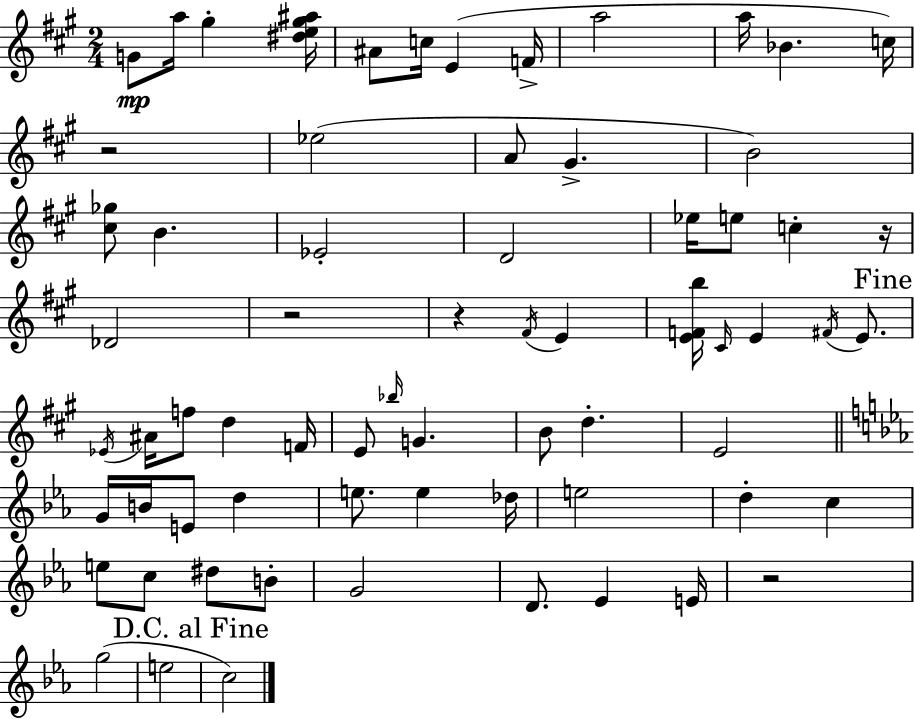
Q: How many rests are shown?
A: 5